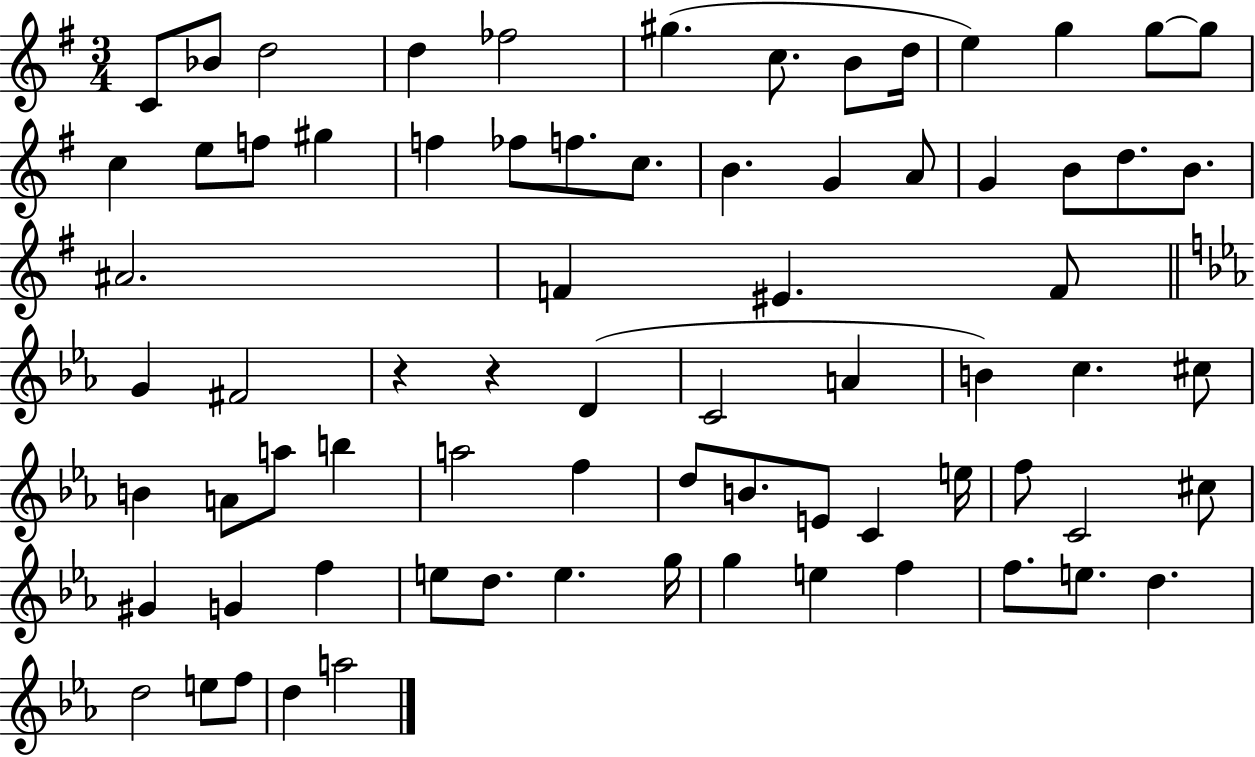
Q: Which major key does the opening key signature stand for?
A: G major